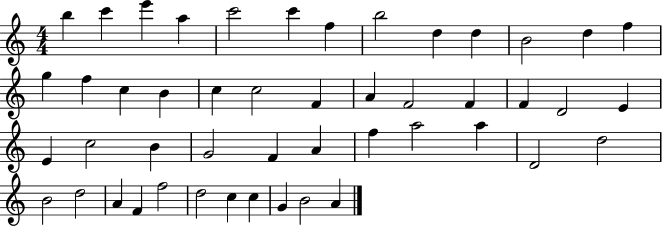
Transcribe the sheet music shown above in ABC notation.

X:1
T:
M:4/4
L:1/8
K:C
b2 c'2 e'2 a2 | c'4 c'2 f2 | b4 d2 d2 | B4 d2 f2 |
g2 f2 c2 B2 | c2 c4 F2 | A2 F4 F2 | F2 D4 E2 |
E2 c4 B2 | G4 F2 A2 | f2 a4 a2 | D4 d4 |
B4 d4 | A2 F2 f4 | d4 c2 c2 | G2 B4 A2 |]